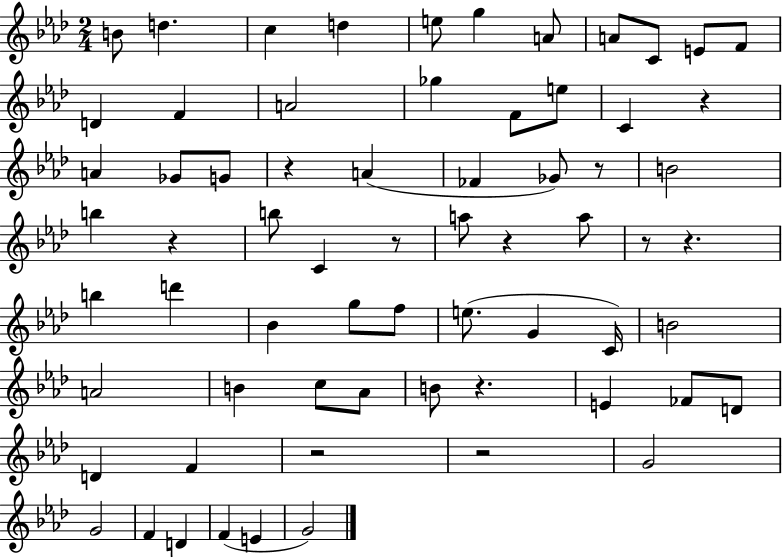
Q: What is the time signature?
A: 2/4